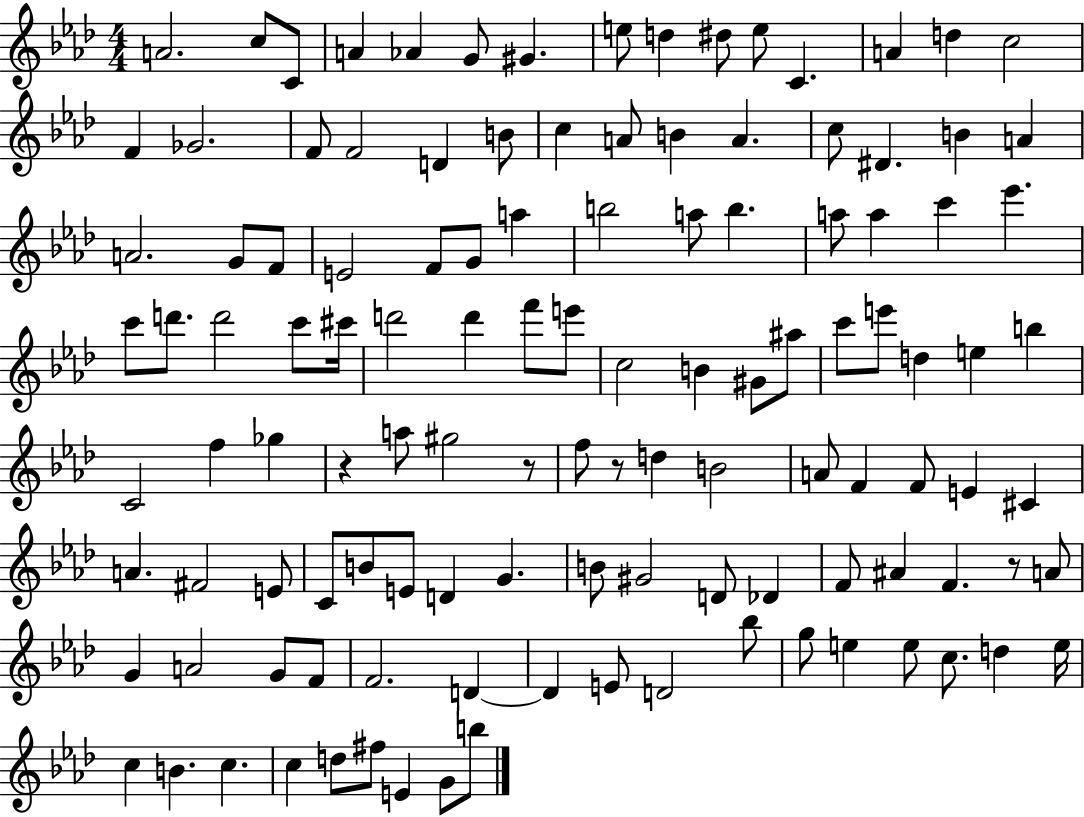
{
  \clef treble
  \numericTimeSignature
  \time 4/4
  \key aes \major
  a'2. c''8 c'8 | a'4 aes'4 g'8 gis'4. | e''8 d''4 dis''8 e''8 c'4. | a'4 d''4 c''2 | \break f'4 ges'2. | f'8 f'2 d'4 b'8 | c''4 a'8 b'4 a'4. | c''8 dis'4. b'4 a'4 | \break a'2. g'8 f'8 | e'2 f'8 g'8 a''4 | b''2 a''8 b''4. | a''8 a''4 c'''4 ees'''4. | \break c'''8 d'''8. d'''2 c'''8 cis'''16 | d'''2 d'''4 f'''8 e'''8 | c''2 b'4 gis'8 ais''8 | c'''8 e'''8 d''4 e''4 b''4 | \break c'2 f''4 ges''4 | r4 a''8 gis''2 r8 | f''8 r8 d''4 b'2 | a'8 f'4 f'8 e'4 cis'4 | \break a'4. fis'2 e'8 | c'8 b'8 e'8 d'4 g'4. | b'8 gis'2 d'8 des'4 | f'8 ais'4 f'4. r8 a'8 | \break g'4 a'2 g'8 f'8 | f'2. d'4~ | d'4 e'8 d'2 bes''8 | g''8 e''4 e''8 c''8. d''4 e''16 | \break c''4 b'4. c''4. | c''4 d''8 fis''8 e'4 g'8 b''8 | \bar "|."
}